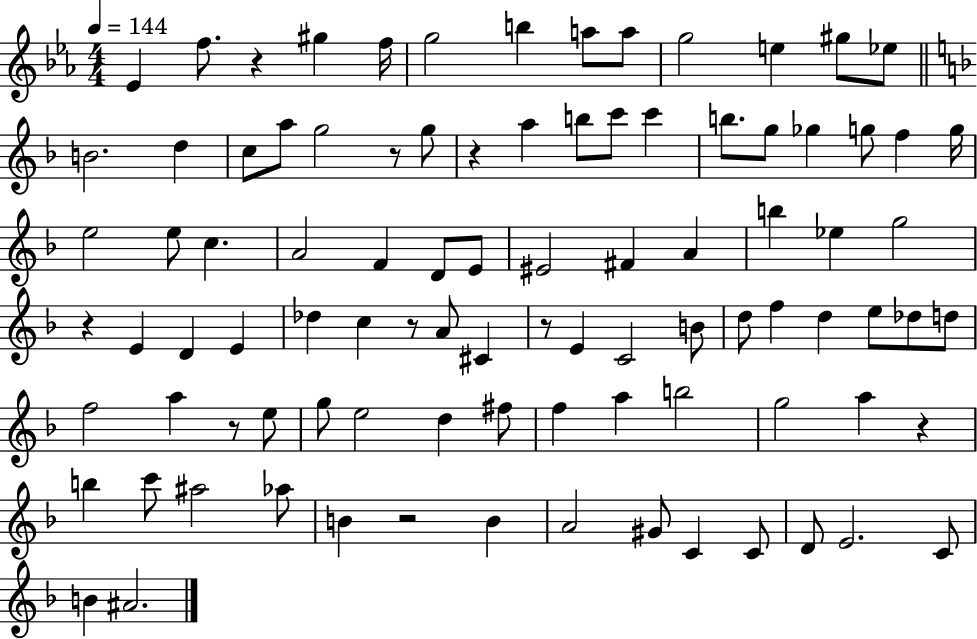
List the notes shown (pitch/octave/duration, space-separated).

Eb4/q F5/e. R/q G#5/q F5/s G5/h B5/q A5/e A5/e G5/h E5/q G#5/e Eb5/e B4/h. D5/q C5/e A5/e G5/h R/e G5/e R/q A5/q B5/e C6/e C6/q B5/e. G5/e Gb5/q G5/e F5/q G5/s E5/h E5/e C5/q. A4/h F4/q D4/e E4/e E#4/h F#4/q A4/q B5/q Eb5/q G5/h R/q E4/q D4/q E4/q Db5/q C5/q R/e A4/e C#4/q R/e E4/q C4/h B4/e D5/e F5/q D5/q E5/e Db5/e D5/e F5/h A5/q R/e E5/e G5/e E5/h D5/q F#5/e F5/q A5/q B5/h G5/h A5/q R/q B5/q C6/e A#5/h Ab5/e B4/q R/h B4/q A4/h G#4/e C4/q C4/e D4/e E4/h. C4/e B4/q A#4/h.